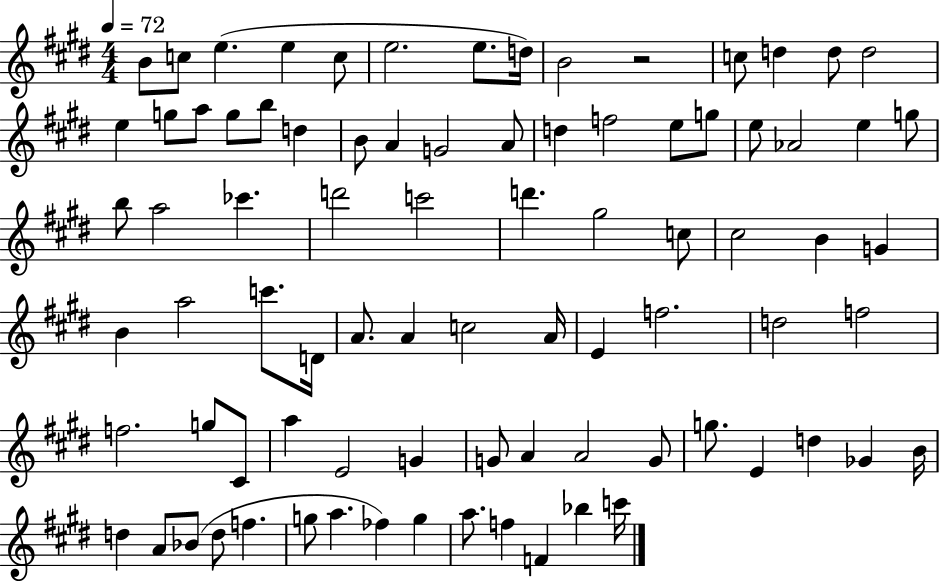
B4/e C5/e E5/q. E5/q C5/e E5/h. E5/e. D5/s B4/h R/h C5/e D5/q D5/e D5/h E5/q G5/e A5/e G5/e B5/e D5/q B4/e A4/q G4/h A4/e D5/q F5/h E5/e G5/e E5/e Ab4/h E5/q G5/e B5/e A5/h Cb6/q. D6/h C6/h D6/q. G#5/h C5/e C#5/h B4/q G4/q B4/q A5/h C6/e. D4/s A4/e. A4/q C5/h A4/s E4/q F5/h. D5/h F5/h F5/h. G5/e C#4/e A5/q E4/h G4/q G4/e A4/q A4/h G4/e G5/e. E4/q D5/q Gb4/q B4/s D5/q A4/e Bb4/e D5/e F5/q. G5/e A5/q. Fb5/q G5/q A5/e. F5/q F4/q Bb5/q C6/s